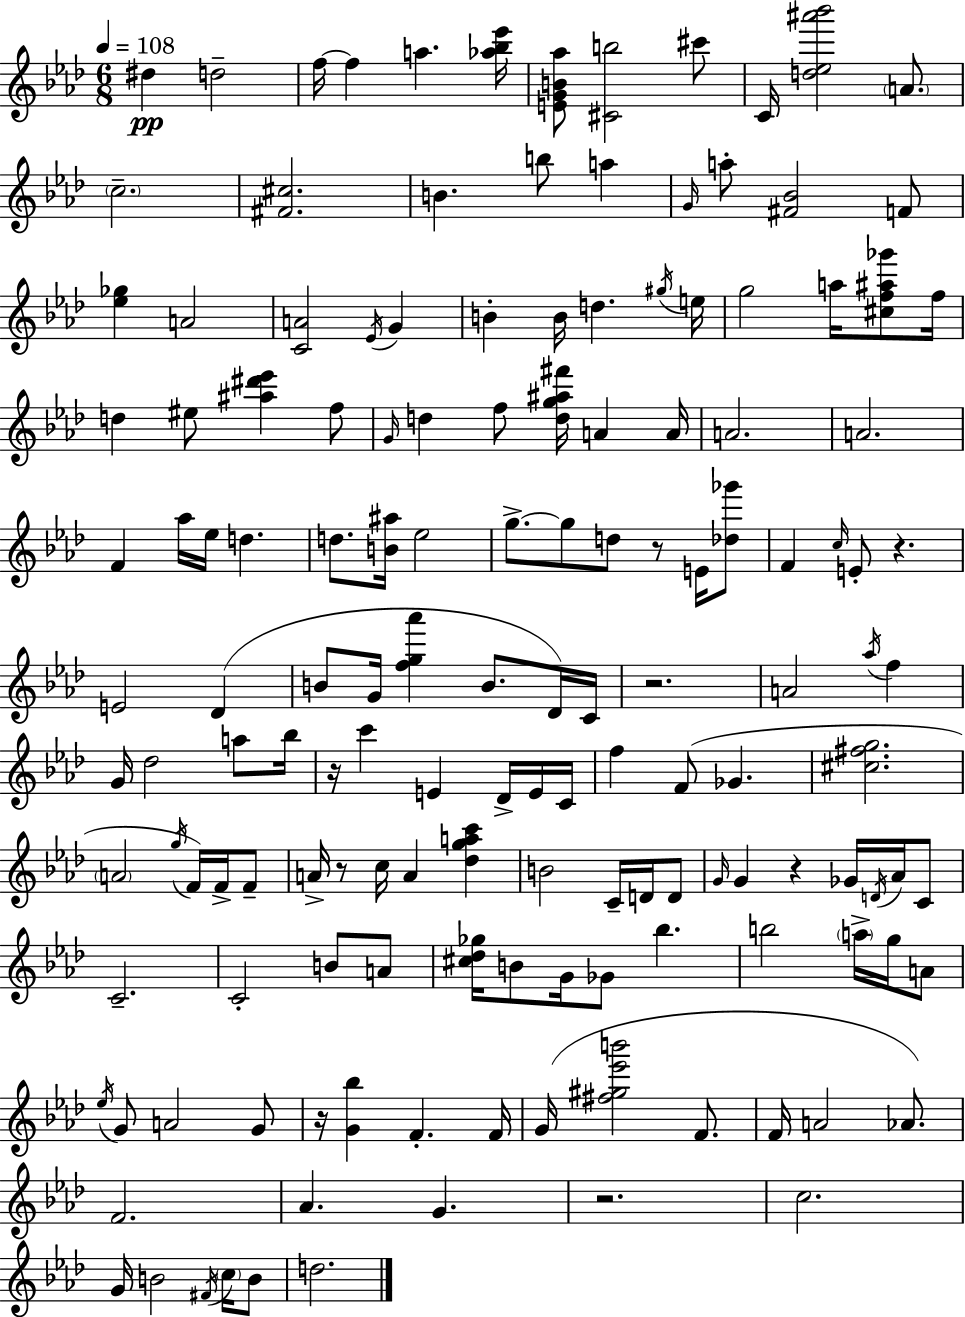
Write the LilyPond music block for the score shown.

{
  \clef treble
  \numericTimeSignature
  \time 6/8
  \key f \minor
  \tempo 4 = 108
  dis''4\pp d''2-- | f''16~ f''4 a''4. <aes'' bes'' ees'''>16 | <e' g' b' aes''>8 <cis' b''>2 cis'''8 | c'16 <d'' ees'' ais''' bes'''>2 \parenthesize a'8. | \break \parenthesize c''2.-- | <fis' cis''>2. | b'4. b''8 a''4 | \grace { g'16 } a''8-. <fis' bes'>2 f'8 | \break <ees'' ges''>4 a'2 | <c' a'>2 \acciaccatura { ees'16 } g'4 | b'4-. b'16 d''4. \acciaccatura { gis''16 } e''16 | g''2 a''16 <cis'' f'' ais'' ges'''>8 f''16 | \break d''4 eis''8 <ais'' dis''' ees'''>4 f''8 | \grace { g'16 } d''4 f''8 <d'' g'' ais'' fis'''>16 a'4 a'16 | a'2. | a'2. | \break f'4 aes''16 ees''16 d''4. | d''8. <b' ais''>16 ees''2 | g''8.->~ g''8 d''8 r8 e'16 <des'' ges'''>8 | f'4 \grace { c''16 } e'8-. r4. | \break e'2 des'4( | b'8 g'16 <f'' g'' aes'''>4 b'8. des'16) c'16 | r2. | a'2 \acciaccatura { aes''16 } f''4 | \break g'16 des''2 a''8 bes''16 | r16 c'''4 e'4 des'16-> e'16 c'16 | f''4 f'8( ges'4. | <cis'' fis'' g''>2. | \break \parenthesize a'2 \acciaccatura { g''16 } f'16) f'16-> f'8-- | a'16-> r8 c''16 a'4 <des'' g'' a'' c'''>4 | b'2 c'16-- d'16 d'8 | \grace { g'16 } g'4 r4 ges'16 \acciaccatura { d'16 } aes'16 c'8 | \break c'2.-- | c'2-. b'8 a'8 | <cis'' des'' ges''>16 b'8 g'16 ges'8 bes''4. | b''2 \parenthesize a''16-> g''16 a'8 | \break \acciaccatura { ees''16 } g'8 a'2 g'8 | r16 <g' bes''>4 f'4.-. f'16 | g'16( <fis'' gis'' ees''' b'''>2 f'8. | f'16 a'2 aes'8.) | \break f'2. | aes'4. g'4. | r2. | c''2. | \break g'16 b'2 \acciaccatura { fis'16 } \parenthesize c''16 b'8 | d''2. | \bar "|."
}